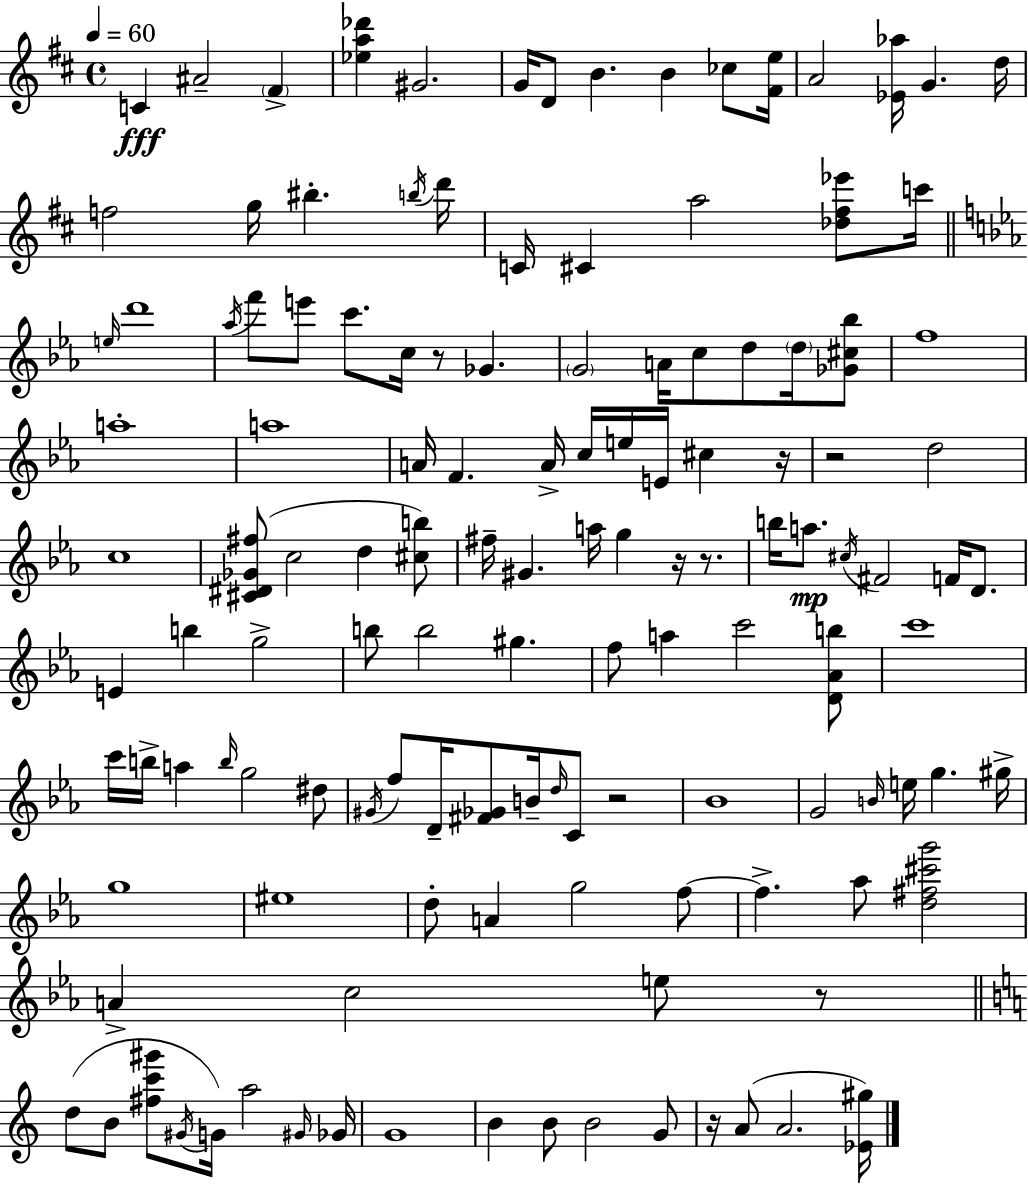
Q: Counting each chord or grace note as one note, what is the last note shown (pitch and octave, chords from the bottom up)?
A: [Eb4,G#5]